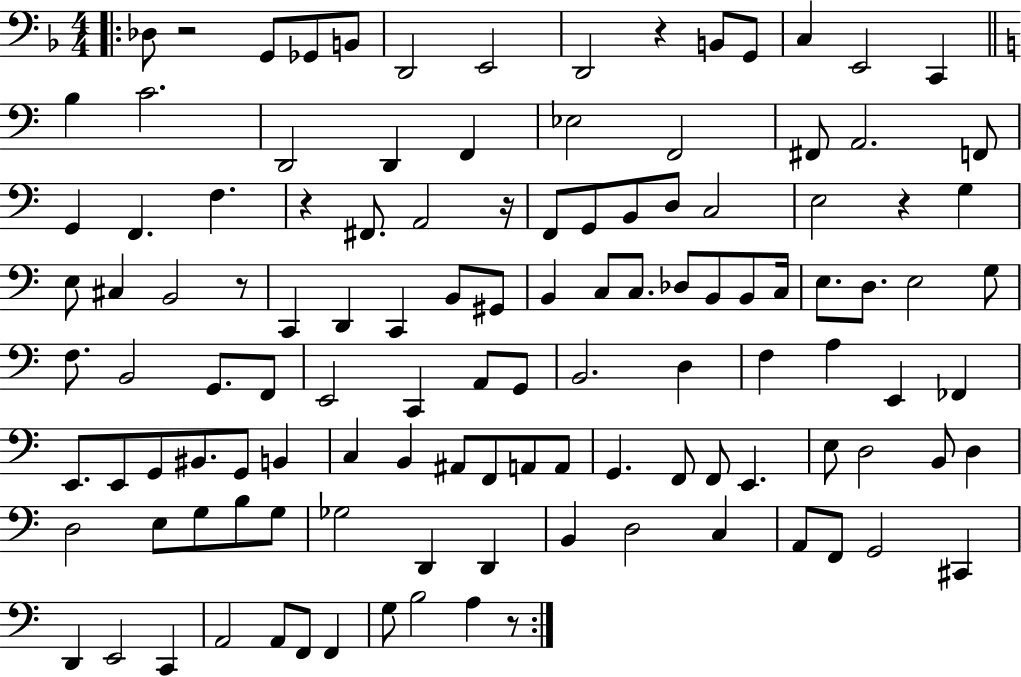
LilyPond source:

{
  \clef bass
  \numericTimeSignature
  \time 4/4
  \key f \major
  \repeat volta 2 { \bar ".|:" des8 r2 g,8 ges,8 b,8 | d,2 e,2 | d,2 r4 b,8 g,8 | c4 e,2 c,4 | \break \bar "||" \break \key a \minor b4 c'2. | d,2 d,4 f,4 | ees2 f,2 | fis,8 a,2. f,8 | \break g,4 f,4. f4. | r4 fis,8. a,2 r16 | f,8 g,8 b,8 d8 c2 | e2 r4 g4 | \break e8 cis4 b,2 r8 | c,4 d,4 c,4 b,8 gis,8 | b,4 c8 c8. des8 b,8 b,8 c16 | e8. d8. e2 g8 | \break f8. b,2 g,8. f,8 | e,2 c,4 a,8 g,8 | b,2. d4 | f4 a4 e,4 fes,4 | \break e,8. e,8 g,8 bis,8. g,8 b,4 | c4 b,4 ais,8 f,8 a,8 a,8 | g,4. f,8 f,8 e,4. | e8 d2 b,8 d4 | \break d2 e8 g8 b8 g8 | ges2 d,4 d,4 | b,4 d2 c4 | a,8 f,8 g,2 cis,4 | \break d,4 e,2 c,4 | a,2 a,8 f,8 f,4 | g8 b2 a4 r8 | }
}